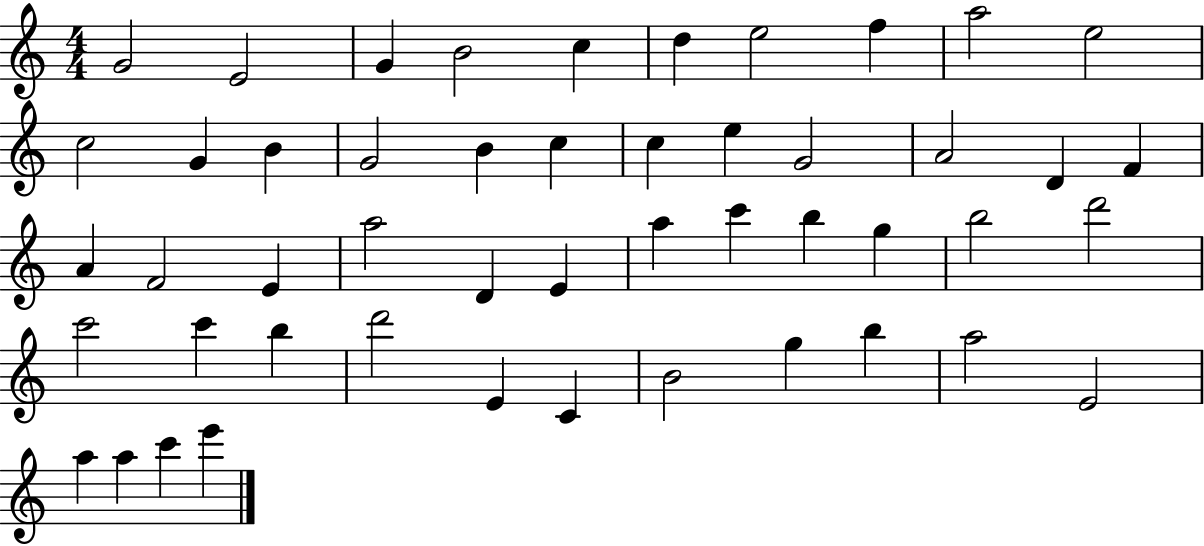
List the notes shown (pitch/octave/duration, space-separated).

G4/h E4/h G4/q B4/h C5/q D5/q E5/h F5/q A5/h E5/h C5/h G4/q B4/q G4/h B4/q C5/q C5/q E5/q G4/h A4/h D4/q F4/q A4/q F4/h E4/q A5/h D4/q E4/q A5/q C6/q B5/q G5/q B5/h D6/h C6/h C6/q B5/q D6/h E4/q C4/q B4/h G5/q B5/q A5/h E4/h A5/q A5/q C6/q E6/q